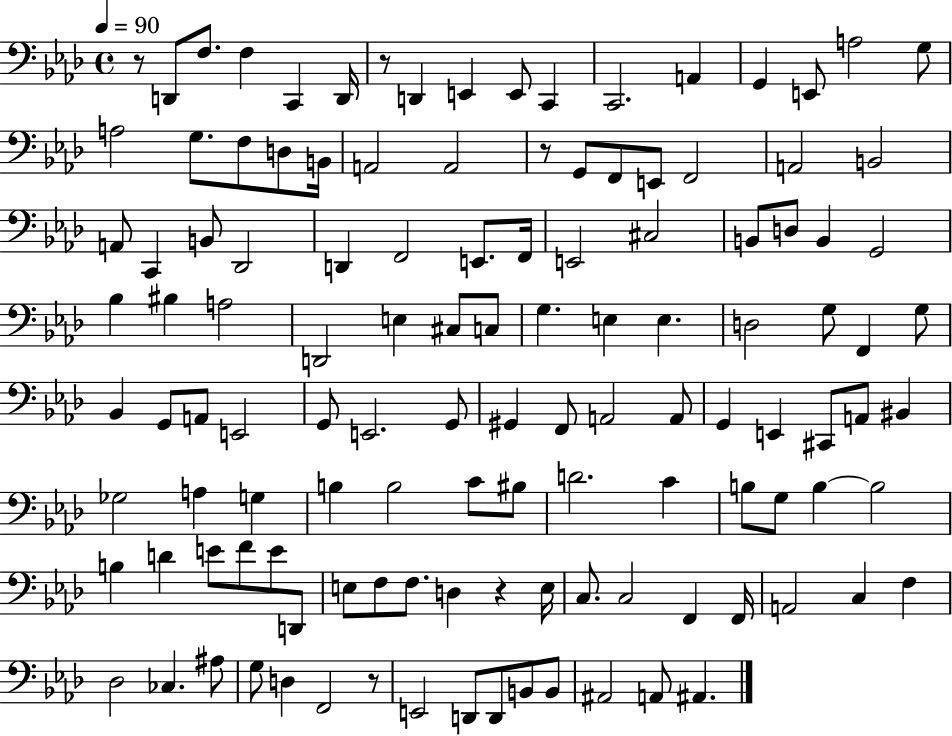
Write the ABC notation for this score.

X:1
T:
M:C
L:1/8
Q:1/4=90
K:Ab clef=bass
z =D,, F,3/2 F,2 C,,2 =D,,/2 | z =D,,2 =E,,2 =E,, C,,2 | C,,6 =A,,2 | G,,2 =E,, =A,4 G, |
=A,4 G,3/2 F, =D, =B,,/2 | =A,,4 =A,,4 | z G,, F,, =E,, F,,4 | =A,,4 =B,,4 |
=A,, C,,2 =B,, D,,4 | =D,,2 F,,4 =E,,3/2 F,,/2 | =E,,4 ^C,4 | =B,, =D, =B,,2 G,,4 |
B,2 ^B,2 =A,4 | =D,,4 =E,2 ^C, =C, | G,3 =E,2 =E,3 | =D,4 G, F,,2 G, |
B,,2 G,, =A,, =E,,4 | G,, =E,,6 G,, | ^G,,2 F,, =A,,4 =A,, | G,,2 =E,,2 ^C,, =A,, ^B,,2 |
_G,4 =A,2 =G,2 | =B,2 =B,4 C ^B, | =D6 C2 | =B, G, =B,2- =B,4 |
=B,2 =D2 =E F =E =D,, | =E, F, F,3/2 =D,2 z2 =E,/2 | C,3/2 C,4 F,,2 F,,/2 | =A,,4 C,2 F,2 |
D,4 _C,3 ^A, | G, =D,2 F,,4 z | =E,,4 =D,, =D,, =B,, =B,, | ^A,,4 =A,, ^A,,3 |]